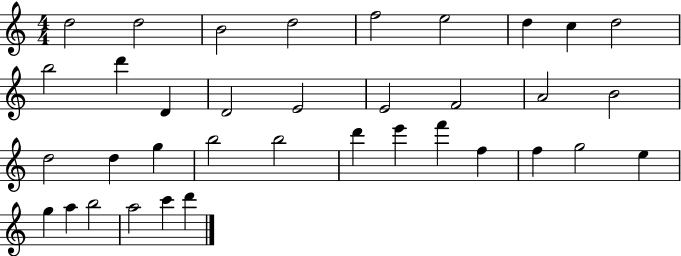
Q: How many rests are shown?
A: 0